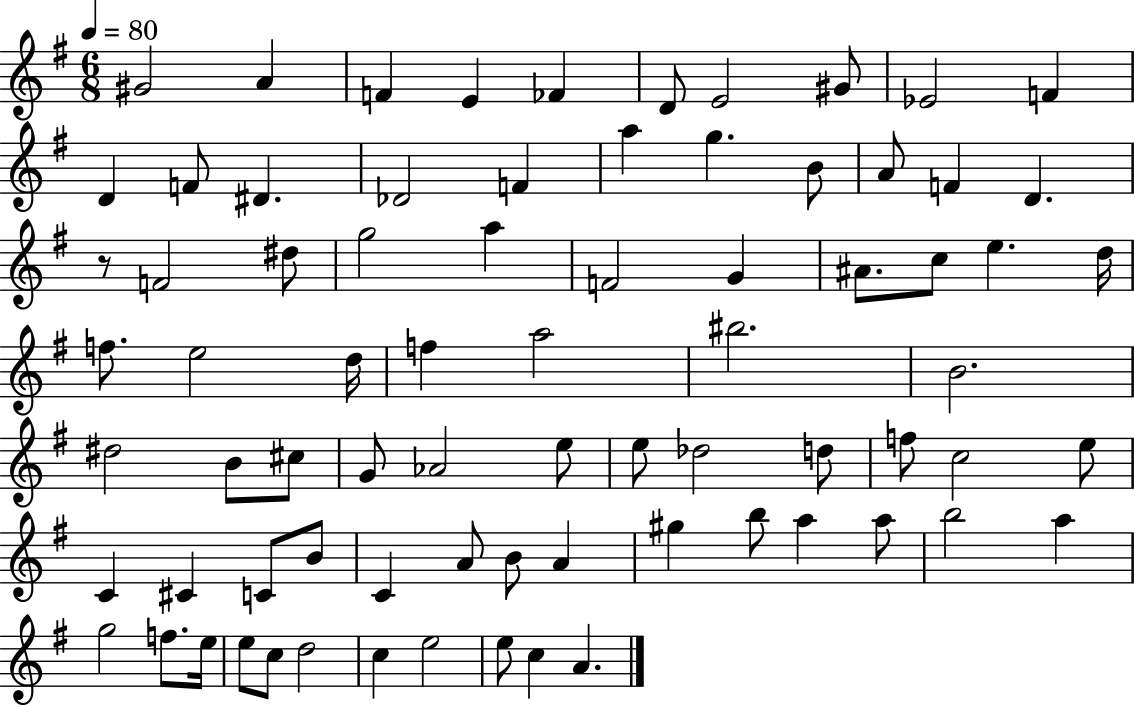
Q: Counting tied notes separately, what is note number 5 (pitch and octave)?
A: Fb4